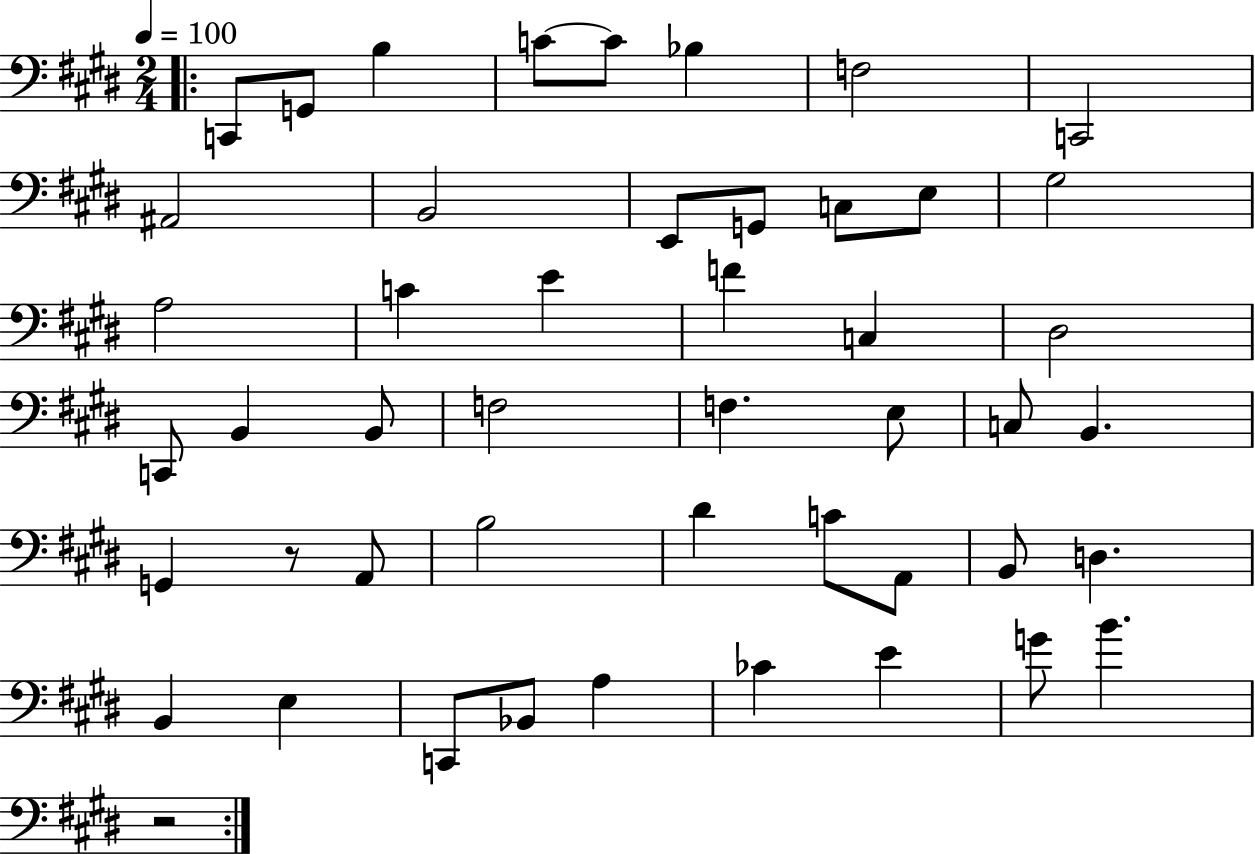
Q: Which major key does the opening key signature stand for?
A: E major